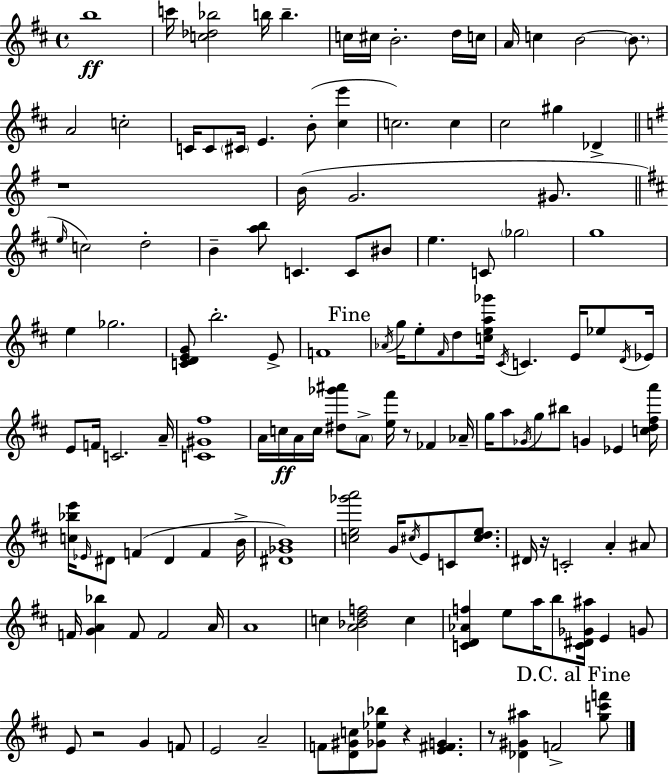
{
  \clef treble
  \time 4/4
  \defaultTimeSignature
  \key d \major
  b''1\ff | c'''16 <c'' des'' bes''>2 b''16 b''4.-- | c''16 cis''16 b'2.-. d''16 c''16 | a'16 c''4 b'2~ \parenthesize b'8. | \break a'2 c''2-. | c'16 c'8 \parenthesize cis'16 e'4. b'8-.( <cis'' e'''>4 | c''2.) c''4 | cis''2 gis''4 des'4-> | \break \bar "||" \break \key g \major r1 | b'16( g'2. gis'8. | \bar "||" \break \key d \major \grace { e''16 } c''2) d''2-. | b'4-- <a'' b''>8 c'4. c'8 bis'8 | e''4. c'8 \parenthesize ges''2 | g''1 | \break e''4 ges''2. | <c' d' e' g'>8 b''2.-. e'8-> | f'1 | \once \override Score.RehearsalMark.break-visibility = #begin-of-line-invisible \once \override Score.RehearsalMark.self-alignment-X = #RIGHT \mark "Fine" \acciaccatura { aes'16 } g''16 e''8-. \grace { fis'16 } d''8 <c'' e'' a'' ges'''>16 \acciaccatura { cis'16 } c'4. e'16 ees''8 \acciaccatura { d'16 } ees'16 | \break e'8 f'16 c'2. a'16-- | <c' gis' fis''>1 | a'16 c''16\ff a'16 c''16 <dis'' ges''' ais'''>8 \parenthesize a'8-> <e'' fis'''>16 r8 fes'4 aes'16-- | g''16 a''8 \acciaccatura { ges'16 } g''8 bis''8 g'4 ees'4 <c'' d'' fis'' a'''>16 | \break <c'' bes'' e'''>16 \grace { ees'16 } dis'8 f'4( dis'4 f'4 b'16-> | <dis' ges' b'>1) | <c'' e'' ges''' a'''>2 g'16 \acciaccatura { cis''16 } e'8 c'8 <cis'' d'' e''>8. | dis'16 r16 c'2-. a'4-. ais'8 | \break f'16 <g' a' bes''>4 f'8 f'2 a'16 | a'1 | c''4 <a' bes' d'' f''>2 c''4 | <c' d' aes' f''>4 e''8 a''16 b''8 <c' dis' ges' ais''>16 e'4 g'8 | \break e'8 r2 g'4 f'8 | e'2 a'2-- | f'8 <d' gis' c''>8 <ges' ees'' bes''>8 r4 <e' fis' g'>4. | r8 <des' gis' ais''>4 f'2-> <g'' c''' f'''>8 | \break \once \override Score.RehearsalMark.break-visibility = #begin-of-line-invisible \once \override Score.RehearsalMark.self-alignment-X = #RIGHT \mark "D.C. al Fine" \bar "|."
}